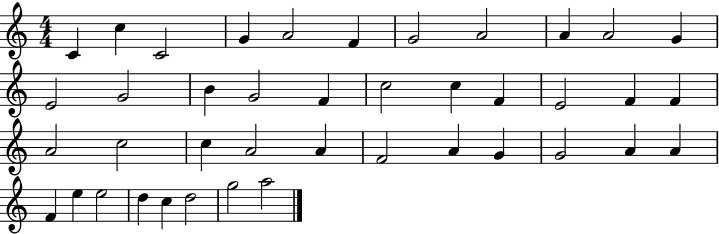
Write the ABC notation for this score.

X:1
T:
M:4/4
L:1/8
K:C
C2 c2 C4 | G2 A4 F2 | G4 A4 | A2 A4 G2 |
E4 G4 | B2 G4 F2 | c4 c2 F2 | E4 F2 F2 |
A4 c4 | c2 A4 A2 | F4 A2 G2 | G4 A2 A2 |
F2 e2 e4 | d2 c2 d4 | g4 a4 |]